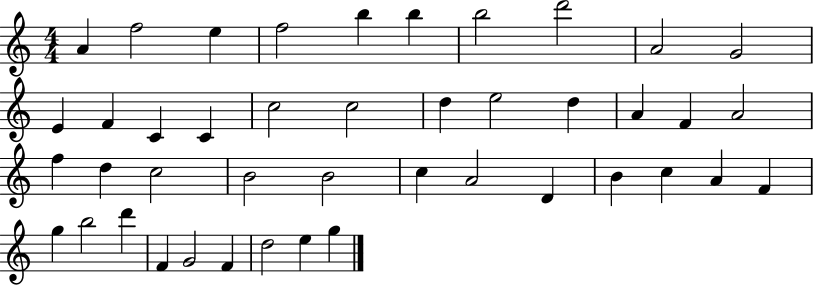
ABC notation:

X:1
T:
M:4/4
L:1/8
K:C
A2 f4 e2 | f4 b2 b2 | b4 d'4 | A4 G4 |
E2 F2 C2 C2 | c4 c4 | d2 e4 d2 | A2 F2 A4 |
f2 d2 c4 | B4 B4 | c2 A4 D2 | B2 c2 A2 F2 |
g2 b4 d'2 | F2 G4 F2 | d4 e2 g2 |]